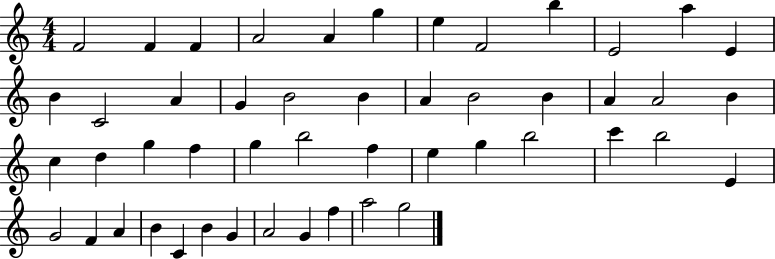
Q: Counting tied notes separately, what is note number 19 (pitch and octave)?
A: A4